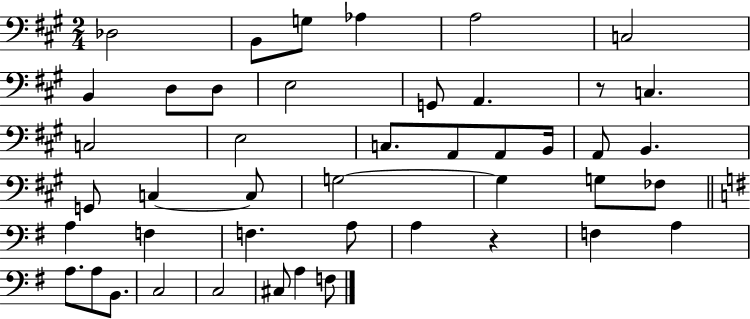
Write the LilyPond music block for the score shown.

{
  \clef bass
  \numericTimeSignature
  \time 2/4
  \key a \major
  des2 | b,8 g8 aes4 | a2 | c2 | \break b,4 d8 d8 | e2 | g,8 a,4. | r8 c4. | \break c2 | e2 | c8. a,8 a,8 b,16 | a,8 b,4. | \break g,8 c4~ c8 | g2~ | g4 g8 fes8 | \bar "||" \break \key g \major a4 f4 | f4. a8 | a4 r4 | f4 a4 | \break a8. a8 b,8. | c2 | c2 | cis8 a4 f8 | \break \bar "|."
}